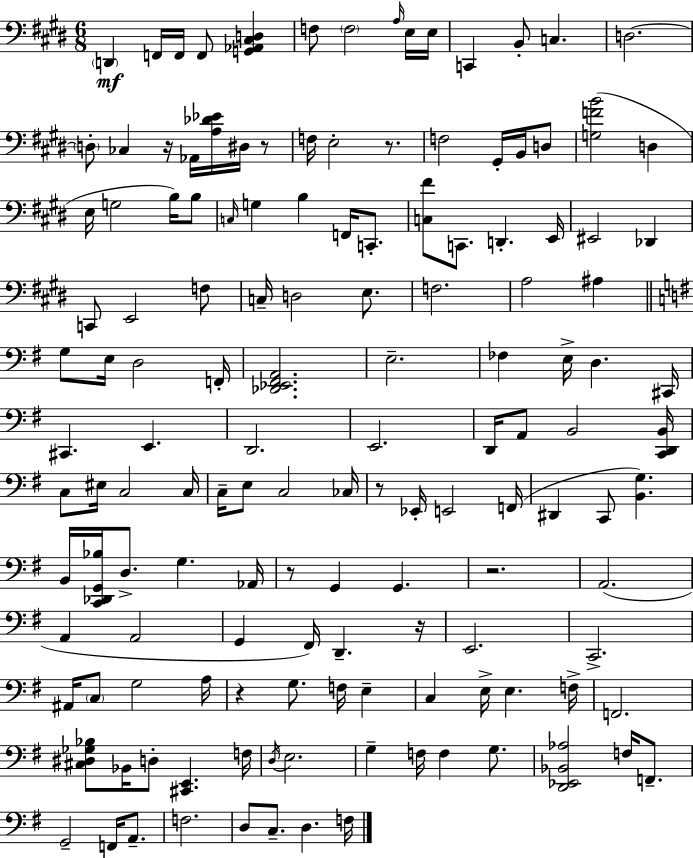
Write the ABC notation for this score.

X:1
T:
M:6/8
L:1/8
K:E clef=bass
!mf!=D,,2 =F,,/2 =F,,/2 =F,, [=G,,_A,,C,=D,]2 | =F, =F,4 {A,/2} E,/2 E,/2 | =C,,2 .B,, =C,3 | =D,6- |
.=D, _C,2 z/2 _A,,/2 [=A,_D_E]/2 ^D,/2 z | =F,/2 .E,4 z3/2 | =F,4 .G,,/2 B,,/2 =D, | ([=G,=FB]4 =D,2 |
E,/2 =G,4 B,/2) B, | {=C,/2} =G,2 B,2 =F,,/2 .=C,,3/2 | [=C,F] =C,,3/2 .=D,,3 E,,/2 | ^E,,4 _D,,2 |
=C,, E,,4 =F, | !tenuto!=C,/2 =D,4 E,3/2 | =F,6 | A,4 ^A,2 ||
K:G clef=bass
G, E,/2 D,4 .=F,,/2 | [_D,,_E,,F,,A,,]6 | !tenuto!E,6 | _F,2 !accent!E,/2 D,3 ^C,,/2 |
^C,,3 E,,3 | D,,6 | E,,6 | D,,/2 A,, B,,4 [C,,D,,B,,]/2 |
C, ^E,/2 C,4 C,/2 | !tenuto!C,/2 E, C,4 _C,/2 | z ._E,,/2 =E,,4 (=F,,/2 | ^D,,2 C,, [B,,G,]3) |
B,,/2 [C,,_D,,G,,_B,]/2 !accent!=D,3/2 G,3 _A,,/2 | z G,,2 G,,3 | z6 | (A,,6 |
A,,2 A,,4 | G,,2 F,,/2) !tenuto!D,,3 z/2 | E,,6 | !accent!C,,6 |
^A,,/2 C, G,4 =A,/2 | z2 G,3/2 =F,/2 !tenuto!E,2 | C,2 !accent!E,/2 E,3 !accent!=F,/2 | =F,,6 |
[^C,^D,_G,_B,] _B,,/2 .=D, [^C,,E,,]3 =F,/2 | {/D,/2} E,6 | !tenuto!G,2 =F,/2 =F,2 G,3/2 | [D,,_E,,_B,,_A,]4 =F,/2 !tenuto!=F,,3/2 |
!tenuto!G,,4 =F,,/2 !tenuto!A,,3/2 | =F,6 | D, !tenuto!C,3/2 D,3 =F,/2 |]